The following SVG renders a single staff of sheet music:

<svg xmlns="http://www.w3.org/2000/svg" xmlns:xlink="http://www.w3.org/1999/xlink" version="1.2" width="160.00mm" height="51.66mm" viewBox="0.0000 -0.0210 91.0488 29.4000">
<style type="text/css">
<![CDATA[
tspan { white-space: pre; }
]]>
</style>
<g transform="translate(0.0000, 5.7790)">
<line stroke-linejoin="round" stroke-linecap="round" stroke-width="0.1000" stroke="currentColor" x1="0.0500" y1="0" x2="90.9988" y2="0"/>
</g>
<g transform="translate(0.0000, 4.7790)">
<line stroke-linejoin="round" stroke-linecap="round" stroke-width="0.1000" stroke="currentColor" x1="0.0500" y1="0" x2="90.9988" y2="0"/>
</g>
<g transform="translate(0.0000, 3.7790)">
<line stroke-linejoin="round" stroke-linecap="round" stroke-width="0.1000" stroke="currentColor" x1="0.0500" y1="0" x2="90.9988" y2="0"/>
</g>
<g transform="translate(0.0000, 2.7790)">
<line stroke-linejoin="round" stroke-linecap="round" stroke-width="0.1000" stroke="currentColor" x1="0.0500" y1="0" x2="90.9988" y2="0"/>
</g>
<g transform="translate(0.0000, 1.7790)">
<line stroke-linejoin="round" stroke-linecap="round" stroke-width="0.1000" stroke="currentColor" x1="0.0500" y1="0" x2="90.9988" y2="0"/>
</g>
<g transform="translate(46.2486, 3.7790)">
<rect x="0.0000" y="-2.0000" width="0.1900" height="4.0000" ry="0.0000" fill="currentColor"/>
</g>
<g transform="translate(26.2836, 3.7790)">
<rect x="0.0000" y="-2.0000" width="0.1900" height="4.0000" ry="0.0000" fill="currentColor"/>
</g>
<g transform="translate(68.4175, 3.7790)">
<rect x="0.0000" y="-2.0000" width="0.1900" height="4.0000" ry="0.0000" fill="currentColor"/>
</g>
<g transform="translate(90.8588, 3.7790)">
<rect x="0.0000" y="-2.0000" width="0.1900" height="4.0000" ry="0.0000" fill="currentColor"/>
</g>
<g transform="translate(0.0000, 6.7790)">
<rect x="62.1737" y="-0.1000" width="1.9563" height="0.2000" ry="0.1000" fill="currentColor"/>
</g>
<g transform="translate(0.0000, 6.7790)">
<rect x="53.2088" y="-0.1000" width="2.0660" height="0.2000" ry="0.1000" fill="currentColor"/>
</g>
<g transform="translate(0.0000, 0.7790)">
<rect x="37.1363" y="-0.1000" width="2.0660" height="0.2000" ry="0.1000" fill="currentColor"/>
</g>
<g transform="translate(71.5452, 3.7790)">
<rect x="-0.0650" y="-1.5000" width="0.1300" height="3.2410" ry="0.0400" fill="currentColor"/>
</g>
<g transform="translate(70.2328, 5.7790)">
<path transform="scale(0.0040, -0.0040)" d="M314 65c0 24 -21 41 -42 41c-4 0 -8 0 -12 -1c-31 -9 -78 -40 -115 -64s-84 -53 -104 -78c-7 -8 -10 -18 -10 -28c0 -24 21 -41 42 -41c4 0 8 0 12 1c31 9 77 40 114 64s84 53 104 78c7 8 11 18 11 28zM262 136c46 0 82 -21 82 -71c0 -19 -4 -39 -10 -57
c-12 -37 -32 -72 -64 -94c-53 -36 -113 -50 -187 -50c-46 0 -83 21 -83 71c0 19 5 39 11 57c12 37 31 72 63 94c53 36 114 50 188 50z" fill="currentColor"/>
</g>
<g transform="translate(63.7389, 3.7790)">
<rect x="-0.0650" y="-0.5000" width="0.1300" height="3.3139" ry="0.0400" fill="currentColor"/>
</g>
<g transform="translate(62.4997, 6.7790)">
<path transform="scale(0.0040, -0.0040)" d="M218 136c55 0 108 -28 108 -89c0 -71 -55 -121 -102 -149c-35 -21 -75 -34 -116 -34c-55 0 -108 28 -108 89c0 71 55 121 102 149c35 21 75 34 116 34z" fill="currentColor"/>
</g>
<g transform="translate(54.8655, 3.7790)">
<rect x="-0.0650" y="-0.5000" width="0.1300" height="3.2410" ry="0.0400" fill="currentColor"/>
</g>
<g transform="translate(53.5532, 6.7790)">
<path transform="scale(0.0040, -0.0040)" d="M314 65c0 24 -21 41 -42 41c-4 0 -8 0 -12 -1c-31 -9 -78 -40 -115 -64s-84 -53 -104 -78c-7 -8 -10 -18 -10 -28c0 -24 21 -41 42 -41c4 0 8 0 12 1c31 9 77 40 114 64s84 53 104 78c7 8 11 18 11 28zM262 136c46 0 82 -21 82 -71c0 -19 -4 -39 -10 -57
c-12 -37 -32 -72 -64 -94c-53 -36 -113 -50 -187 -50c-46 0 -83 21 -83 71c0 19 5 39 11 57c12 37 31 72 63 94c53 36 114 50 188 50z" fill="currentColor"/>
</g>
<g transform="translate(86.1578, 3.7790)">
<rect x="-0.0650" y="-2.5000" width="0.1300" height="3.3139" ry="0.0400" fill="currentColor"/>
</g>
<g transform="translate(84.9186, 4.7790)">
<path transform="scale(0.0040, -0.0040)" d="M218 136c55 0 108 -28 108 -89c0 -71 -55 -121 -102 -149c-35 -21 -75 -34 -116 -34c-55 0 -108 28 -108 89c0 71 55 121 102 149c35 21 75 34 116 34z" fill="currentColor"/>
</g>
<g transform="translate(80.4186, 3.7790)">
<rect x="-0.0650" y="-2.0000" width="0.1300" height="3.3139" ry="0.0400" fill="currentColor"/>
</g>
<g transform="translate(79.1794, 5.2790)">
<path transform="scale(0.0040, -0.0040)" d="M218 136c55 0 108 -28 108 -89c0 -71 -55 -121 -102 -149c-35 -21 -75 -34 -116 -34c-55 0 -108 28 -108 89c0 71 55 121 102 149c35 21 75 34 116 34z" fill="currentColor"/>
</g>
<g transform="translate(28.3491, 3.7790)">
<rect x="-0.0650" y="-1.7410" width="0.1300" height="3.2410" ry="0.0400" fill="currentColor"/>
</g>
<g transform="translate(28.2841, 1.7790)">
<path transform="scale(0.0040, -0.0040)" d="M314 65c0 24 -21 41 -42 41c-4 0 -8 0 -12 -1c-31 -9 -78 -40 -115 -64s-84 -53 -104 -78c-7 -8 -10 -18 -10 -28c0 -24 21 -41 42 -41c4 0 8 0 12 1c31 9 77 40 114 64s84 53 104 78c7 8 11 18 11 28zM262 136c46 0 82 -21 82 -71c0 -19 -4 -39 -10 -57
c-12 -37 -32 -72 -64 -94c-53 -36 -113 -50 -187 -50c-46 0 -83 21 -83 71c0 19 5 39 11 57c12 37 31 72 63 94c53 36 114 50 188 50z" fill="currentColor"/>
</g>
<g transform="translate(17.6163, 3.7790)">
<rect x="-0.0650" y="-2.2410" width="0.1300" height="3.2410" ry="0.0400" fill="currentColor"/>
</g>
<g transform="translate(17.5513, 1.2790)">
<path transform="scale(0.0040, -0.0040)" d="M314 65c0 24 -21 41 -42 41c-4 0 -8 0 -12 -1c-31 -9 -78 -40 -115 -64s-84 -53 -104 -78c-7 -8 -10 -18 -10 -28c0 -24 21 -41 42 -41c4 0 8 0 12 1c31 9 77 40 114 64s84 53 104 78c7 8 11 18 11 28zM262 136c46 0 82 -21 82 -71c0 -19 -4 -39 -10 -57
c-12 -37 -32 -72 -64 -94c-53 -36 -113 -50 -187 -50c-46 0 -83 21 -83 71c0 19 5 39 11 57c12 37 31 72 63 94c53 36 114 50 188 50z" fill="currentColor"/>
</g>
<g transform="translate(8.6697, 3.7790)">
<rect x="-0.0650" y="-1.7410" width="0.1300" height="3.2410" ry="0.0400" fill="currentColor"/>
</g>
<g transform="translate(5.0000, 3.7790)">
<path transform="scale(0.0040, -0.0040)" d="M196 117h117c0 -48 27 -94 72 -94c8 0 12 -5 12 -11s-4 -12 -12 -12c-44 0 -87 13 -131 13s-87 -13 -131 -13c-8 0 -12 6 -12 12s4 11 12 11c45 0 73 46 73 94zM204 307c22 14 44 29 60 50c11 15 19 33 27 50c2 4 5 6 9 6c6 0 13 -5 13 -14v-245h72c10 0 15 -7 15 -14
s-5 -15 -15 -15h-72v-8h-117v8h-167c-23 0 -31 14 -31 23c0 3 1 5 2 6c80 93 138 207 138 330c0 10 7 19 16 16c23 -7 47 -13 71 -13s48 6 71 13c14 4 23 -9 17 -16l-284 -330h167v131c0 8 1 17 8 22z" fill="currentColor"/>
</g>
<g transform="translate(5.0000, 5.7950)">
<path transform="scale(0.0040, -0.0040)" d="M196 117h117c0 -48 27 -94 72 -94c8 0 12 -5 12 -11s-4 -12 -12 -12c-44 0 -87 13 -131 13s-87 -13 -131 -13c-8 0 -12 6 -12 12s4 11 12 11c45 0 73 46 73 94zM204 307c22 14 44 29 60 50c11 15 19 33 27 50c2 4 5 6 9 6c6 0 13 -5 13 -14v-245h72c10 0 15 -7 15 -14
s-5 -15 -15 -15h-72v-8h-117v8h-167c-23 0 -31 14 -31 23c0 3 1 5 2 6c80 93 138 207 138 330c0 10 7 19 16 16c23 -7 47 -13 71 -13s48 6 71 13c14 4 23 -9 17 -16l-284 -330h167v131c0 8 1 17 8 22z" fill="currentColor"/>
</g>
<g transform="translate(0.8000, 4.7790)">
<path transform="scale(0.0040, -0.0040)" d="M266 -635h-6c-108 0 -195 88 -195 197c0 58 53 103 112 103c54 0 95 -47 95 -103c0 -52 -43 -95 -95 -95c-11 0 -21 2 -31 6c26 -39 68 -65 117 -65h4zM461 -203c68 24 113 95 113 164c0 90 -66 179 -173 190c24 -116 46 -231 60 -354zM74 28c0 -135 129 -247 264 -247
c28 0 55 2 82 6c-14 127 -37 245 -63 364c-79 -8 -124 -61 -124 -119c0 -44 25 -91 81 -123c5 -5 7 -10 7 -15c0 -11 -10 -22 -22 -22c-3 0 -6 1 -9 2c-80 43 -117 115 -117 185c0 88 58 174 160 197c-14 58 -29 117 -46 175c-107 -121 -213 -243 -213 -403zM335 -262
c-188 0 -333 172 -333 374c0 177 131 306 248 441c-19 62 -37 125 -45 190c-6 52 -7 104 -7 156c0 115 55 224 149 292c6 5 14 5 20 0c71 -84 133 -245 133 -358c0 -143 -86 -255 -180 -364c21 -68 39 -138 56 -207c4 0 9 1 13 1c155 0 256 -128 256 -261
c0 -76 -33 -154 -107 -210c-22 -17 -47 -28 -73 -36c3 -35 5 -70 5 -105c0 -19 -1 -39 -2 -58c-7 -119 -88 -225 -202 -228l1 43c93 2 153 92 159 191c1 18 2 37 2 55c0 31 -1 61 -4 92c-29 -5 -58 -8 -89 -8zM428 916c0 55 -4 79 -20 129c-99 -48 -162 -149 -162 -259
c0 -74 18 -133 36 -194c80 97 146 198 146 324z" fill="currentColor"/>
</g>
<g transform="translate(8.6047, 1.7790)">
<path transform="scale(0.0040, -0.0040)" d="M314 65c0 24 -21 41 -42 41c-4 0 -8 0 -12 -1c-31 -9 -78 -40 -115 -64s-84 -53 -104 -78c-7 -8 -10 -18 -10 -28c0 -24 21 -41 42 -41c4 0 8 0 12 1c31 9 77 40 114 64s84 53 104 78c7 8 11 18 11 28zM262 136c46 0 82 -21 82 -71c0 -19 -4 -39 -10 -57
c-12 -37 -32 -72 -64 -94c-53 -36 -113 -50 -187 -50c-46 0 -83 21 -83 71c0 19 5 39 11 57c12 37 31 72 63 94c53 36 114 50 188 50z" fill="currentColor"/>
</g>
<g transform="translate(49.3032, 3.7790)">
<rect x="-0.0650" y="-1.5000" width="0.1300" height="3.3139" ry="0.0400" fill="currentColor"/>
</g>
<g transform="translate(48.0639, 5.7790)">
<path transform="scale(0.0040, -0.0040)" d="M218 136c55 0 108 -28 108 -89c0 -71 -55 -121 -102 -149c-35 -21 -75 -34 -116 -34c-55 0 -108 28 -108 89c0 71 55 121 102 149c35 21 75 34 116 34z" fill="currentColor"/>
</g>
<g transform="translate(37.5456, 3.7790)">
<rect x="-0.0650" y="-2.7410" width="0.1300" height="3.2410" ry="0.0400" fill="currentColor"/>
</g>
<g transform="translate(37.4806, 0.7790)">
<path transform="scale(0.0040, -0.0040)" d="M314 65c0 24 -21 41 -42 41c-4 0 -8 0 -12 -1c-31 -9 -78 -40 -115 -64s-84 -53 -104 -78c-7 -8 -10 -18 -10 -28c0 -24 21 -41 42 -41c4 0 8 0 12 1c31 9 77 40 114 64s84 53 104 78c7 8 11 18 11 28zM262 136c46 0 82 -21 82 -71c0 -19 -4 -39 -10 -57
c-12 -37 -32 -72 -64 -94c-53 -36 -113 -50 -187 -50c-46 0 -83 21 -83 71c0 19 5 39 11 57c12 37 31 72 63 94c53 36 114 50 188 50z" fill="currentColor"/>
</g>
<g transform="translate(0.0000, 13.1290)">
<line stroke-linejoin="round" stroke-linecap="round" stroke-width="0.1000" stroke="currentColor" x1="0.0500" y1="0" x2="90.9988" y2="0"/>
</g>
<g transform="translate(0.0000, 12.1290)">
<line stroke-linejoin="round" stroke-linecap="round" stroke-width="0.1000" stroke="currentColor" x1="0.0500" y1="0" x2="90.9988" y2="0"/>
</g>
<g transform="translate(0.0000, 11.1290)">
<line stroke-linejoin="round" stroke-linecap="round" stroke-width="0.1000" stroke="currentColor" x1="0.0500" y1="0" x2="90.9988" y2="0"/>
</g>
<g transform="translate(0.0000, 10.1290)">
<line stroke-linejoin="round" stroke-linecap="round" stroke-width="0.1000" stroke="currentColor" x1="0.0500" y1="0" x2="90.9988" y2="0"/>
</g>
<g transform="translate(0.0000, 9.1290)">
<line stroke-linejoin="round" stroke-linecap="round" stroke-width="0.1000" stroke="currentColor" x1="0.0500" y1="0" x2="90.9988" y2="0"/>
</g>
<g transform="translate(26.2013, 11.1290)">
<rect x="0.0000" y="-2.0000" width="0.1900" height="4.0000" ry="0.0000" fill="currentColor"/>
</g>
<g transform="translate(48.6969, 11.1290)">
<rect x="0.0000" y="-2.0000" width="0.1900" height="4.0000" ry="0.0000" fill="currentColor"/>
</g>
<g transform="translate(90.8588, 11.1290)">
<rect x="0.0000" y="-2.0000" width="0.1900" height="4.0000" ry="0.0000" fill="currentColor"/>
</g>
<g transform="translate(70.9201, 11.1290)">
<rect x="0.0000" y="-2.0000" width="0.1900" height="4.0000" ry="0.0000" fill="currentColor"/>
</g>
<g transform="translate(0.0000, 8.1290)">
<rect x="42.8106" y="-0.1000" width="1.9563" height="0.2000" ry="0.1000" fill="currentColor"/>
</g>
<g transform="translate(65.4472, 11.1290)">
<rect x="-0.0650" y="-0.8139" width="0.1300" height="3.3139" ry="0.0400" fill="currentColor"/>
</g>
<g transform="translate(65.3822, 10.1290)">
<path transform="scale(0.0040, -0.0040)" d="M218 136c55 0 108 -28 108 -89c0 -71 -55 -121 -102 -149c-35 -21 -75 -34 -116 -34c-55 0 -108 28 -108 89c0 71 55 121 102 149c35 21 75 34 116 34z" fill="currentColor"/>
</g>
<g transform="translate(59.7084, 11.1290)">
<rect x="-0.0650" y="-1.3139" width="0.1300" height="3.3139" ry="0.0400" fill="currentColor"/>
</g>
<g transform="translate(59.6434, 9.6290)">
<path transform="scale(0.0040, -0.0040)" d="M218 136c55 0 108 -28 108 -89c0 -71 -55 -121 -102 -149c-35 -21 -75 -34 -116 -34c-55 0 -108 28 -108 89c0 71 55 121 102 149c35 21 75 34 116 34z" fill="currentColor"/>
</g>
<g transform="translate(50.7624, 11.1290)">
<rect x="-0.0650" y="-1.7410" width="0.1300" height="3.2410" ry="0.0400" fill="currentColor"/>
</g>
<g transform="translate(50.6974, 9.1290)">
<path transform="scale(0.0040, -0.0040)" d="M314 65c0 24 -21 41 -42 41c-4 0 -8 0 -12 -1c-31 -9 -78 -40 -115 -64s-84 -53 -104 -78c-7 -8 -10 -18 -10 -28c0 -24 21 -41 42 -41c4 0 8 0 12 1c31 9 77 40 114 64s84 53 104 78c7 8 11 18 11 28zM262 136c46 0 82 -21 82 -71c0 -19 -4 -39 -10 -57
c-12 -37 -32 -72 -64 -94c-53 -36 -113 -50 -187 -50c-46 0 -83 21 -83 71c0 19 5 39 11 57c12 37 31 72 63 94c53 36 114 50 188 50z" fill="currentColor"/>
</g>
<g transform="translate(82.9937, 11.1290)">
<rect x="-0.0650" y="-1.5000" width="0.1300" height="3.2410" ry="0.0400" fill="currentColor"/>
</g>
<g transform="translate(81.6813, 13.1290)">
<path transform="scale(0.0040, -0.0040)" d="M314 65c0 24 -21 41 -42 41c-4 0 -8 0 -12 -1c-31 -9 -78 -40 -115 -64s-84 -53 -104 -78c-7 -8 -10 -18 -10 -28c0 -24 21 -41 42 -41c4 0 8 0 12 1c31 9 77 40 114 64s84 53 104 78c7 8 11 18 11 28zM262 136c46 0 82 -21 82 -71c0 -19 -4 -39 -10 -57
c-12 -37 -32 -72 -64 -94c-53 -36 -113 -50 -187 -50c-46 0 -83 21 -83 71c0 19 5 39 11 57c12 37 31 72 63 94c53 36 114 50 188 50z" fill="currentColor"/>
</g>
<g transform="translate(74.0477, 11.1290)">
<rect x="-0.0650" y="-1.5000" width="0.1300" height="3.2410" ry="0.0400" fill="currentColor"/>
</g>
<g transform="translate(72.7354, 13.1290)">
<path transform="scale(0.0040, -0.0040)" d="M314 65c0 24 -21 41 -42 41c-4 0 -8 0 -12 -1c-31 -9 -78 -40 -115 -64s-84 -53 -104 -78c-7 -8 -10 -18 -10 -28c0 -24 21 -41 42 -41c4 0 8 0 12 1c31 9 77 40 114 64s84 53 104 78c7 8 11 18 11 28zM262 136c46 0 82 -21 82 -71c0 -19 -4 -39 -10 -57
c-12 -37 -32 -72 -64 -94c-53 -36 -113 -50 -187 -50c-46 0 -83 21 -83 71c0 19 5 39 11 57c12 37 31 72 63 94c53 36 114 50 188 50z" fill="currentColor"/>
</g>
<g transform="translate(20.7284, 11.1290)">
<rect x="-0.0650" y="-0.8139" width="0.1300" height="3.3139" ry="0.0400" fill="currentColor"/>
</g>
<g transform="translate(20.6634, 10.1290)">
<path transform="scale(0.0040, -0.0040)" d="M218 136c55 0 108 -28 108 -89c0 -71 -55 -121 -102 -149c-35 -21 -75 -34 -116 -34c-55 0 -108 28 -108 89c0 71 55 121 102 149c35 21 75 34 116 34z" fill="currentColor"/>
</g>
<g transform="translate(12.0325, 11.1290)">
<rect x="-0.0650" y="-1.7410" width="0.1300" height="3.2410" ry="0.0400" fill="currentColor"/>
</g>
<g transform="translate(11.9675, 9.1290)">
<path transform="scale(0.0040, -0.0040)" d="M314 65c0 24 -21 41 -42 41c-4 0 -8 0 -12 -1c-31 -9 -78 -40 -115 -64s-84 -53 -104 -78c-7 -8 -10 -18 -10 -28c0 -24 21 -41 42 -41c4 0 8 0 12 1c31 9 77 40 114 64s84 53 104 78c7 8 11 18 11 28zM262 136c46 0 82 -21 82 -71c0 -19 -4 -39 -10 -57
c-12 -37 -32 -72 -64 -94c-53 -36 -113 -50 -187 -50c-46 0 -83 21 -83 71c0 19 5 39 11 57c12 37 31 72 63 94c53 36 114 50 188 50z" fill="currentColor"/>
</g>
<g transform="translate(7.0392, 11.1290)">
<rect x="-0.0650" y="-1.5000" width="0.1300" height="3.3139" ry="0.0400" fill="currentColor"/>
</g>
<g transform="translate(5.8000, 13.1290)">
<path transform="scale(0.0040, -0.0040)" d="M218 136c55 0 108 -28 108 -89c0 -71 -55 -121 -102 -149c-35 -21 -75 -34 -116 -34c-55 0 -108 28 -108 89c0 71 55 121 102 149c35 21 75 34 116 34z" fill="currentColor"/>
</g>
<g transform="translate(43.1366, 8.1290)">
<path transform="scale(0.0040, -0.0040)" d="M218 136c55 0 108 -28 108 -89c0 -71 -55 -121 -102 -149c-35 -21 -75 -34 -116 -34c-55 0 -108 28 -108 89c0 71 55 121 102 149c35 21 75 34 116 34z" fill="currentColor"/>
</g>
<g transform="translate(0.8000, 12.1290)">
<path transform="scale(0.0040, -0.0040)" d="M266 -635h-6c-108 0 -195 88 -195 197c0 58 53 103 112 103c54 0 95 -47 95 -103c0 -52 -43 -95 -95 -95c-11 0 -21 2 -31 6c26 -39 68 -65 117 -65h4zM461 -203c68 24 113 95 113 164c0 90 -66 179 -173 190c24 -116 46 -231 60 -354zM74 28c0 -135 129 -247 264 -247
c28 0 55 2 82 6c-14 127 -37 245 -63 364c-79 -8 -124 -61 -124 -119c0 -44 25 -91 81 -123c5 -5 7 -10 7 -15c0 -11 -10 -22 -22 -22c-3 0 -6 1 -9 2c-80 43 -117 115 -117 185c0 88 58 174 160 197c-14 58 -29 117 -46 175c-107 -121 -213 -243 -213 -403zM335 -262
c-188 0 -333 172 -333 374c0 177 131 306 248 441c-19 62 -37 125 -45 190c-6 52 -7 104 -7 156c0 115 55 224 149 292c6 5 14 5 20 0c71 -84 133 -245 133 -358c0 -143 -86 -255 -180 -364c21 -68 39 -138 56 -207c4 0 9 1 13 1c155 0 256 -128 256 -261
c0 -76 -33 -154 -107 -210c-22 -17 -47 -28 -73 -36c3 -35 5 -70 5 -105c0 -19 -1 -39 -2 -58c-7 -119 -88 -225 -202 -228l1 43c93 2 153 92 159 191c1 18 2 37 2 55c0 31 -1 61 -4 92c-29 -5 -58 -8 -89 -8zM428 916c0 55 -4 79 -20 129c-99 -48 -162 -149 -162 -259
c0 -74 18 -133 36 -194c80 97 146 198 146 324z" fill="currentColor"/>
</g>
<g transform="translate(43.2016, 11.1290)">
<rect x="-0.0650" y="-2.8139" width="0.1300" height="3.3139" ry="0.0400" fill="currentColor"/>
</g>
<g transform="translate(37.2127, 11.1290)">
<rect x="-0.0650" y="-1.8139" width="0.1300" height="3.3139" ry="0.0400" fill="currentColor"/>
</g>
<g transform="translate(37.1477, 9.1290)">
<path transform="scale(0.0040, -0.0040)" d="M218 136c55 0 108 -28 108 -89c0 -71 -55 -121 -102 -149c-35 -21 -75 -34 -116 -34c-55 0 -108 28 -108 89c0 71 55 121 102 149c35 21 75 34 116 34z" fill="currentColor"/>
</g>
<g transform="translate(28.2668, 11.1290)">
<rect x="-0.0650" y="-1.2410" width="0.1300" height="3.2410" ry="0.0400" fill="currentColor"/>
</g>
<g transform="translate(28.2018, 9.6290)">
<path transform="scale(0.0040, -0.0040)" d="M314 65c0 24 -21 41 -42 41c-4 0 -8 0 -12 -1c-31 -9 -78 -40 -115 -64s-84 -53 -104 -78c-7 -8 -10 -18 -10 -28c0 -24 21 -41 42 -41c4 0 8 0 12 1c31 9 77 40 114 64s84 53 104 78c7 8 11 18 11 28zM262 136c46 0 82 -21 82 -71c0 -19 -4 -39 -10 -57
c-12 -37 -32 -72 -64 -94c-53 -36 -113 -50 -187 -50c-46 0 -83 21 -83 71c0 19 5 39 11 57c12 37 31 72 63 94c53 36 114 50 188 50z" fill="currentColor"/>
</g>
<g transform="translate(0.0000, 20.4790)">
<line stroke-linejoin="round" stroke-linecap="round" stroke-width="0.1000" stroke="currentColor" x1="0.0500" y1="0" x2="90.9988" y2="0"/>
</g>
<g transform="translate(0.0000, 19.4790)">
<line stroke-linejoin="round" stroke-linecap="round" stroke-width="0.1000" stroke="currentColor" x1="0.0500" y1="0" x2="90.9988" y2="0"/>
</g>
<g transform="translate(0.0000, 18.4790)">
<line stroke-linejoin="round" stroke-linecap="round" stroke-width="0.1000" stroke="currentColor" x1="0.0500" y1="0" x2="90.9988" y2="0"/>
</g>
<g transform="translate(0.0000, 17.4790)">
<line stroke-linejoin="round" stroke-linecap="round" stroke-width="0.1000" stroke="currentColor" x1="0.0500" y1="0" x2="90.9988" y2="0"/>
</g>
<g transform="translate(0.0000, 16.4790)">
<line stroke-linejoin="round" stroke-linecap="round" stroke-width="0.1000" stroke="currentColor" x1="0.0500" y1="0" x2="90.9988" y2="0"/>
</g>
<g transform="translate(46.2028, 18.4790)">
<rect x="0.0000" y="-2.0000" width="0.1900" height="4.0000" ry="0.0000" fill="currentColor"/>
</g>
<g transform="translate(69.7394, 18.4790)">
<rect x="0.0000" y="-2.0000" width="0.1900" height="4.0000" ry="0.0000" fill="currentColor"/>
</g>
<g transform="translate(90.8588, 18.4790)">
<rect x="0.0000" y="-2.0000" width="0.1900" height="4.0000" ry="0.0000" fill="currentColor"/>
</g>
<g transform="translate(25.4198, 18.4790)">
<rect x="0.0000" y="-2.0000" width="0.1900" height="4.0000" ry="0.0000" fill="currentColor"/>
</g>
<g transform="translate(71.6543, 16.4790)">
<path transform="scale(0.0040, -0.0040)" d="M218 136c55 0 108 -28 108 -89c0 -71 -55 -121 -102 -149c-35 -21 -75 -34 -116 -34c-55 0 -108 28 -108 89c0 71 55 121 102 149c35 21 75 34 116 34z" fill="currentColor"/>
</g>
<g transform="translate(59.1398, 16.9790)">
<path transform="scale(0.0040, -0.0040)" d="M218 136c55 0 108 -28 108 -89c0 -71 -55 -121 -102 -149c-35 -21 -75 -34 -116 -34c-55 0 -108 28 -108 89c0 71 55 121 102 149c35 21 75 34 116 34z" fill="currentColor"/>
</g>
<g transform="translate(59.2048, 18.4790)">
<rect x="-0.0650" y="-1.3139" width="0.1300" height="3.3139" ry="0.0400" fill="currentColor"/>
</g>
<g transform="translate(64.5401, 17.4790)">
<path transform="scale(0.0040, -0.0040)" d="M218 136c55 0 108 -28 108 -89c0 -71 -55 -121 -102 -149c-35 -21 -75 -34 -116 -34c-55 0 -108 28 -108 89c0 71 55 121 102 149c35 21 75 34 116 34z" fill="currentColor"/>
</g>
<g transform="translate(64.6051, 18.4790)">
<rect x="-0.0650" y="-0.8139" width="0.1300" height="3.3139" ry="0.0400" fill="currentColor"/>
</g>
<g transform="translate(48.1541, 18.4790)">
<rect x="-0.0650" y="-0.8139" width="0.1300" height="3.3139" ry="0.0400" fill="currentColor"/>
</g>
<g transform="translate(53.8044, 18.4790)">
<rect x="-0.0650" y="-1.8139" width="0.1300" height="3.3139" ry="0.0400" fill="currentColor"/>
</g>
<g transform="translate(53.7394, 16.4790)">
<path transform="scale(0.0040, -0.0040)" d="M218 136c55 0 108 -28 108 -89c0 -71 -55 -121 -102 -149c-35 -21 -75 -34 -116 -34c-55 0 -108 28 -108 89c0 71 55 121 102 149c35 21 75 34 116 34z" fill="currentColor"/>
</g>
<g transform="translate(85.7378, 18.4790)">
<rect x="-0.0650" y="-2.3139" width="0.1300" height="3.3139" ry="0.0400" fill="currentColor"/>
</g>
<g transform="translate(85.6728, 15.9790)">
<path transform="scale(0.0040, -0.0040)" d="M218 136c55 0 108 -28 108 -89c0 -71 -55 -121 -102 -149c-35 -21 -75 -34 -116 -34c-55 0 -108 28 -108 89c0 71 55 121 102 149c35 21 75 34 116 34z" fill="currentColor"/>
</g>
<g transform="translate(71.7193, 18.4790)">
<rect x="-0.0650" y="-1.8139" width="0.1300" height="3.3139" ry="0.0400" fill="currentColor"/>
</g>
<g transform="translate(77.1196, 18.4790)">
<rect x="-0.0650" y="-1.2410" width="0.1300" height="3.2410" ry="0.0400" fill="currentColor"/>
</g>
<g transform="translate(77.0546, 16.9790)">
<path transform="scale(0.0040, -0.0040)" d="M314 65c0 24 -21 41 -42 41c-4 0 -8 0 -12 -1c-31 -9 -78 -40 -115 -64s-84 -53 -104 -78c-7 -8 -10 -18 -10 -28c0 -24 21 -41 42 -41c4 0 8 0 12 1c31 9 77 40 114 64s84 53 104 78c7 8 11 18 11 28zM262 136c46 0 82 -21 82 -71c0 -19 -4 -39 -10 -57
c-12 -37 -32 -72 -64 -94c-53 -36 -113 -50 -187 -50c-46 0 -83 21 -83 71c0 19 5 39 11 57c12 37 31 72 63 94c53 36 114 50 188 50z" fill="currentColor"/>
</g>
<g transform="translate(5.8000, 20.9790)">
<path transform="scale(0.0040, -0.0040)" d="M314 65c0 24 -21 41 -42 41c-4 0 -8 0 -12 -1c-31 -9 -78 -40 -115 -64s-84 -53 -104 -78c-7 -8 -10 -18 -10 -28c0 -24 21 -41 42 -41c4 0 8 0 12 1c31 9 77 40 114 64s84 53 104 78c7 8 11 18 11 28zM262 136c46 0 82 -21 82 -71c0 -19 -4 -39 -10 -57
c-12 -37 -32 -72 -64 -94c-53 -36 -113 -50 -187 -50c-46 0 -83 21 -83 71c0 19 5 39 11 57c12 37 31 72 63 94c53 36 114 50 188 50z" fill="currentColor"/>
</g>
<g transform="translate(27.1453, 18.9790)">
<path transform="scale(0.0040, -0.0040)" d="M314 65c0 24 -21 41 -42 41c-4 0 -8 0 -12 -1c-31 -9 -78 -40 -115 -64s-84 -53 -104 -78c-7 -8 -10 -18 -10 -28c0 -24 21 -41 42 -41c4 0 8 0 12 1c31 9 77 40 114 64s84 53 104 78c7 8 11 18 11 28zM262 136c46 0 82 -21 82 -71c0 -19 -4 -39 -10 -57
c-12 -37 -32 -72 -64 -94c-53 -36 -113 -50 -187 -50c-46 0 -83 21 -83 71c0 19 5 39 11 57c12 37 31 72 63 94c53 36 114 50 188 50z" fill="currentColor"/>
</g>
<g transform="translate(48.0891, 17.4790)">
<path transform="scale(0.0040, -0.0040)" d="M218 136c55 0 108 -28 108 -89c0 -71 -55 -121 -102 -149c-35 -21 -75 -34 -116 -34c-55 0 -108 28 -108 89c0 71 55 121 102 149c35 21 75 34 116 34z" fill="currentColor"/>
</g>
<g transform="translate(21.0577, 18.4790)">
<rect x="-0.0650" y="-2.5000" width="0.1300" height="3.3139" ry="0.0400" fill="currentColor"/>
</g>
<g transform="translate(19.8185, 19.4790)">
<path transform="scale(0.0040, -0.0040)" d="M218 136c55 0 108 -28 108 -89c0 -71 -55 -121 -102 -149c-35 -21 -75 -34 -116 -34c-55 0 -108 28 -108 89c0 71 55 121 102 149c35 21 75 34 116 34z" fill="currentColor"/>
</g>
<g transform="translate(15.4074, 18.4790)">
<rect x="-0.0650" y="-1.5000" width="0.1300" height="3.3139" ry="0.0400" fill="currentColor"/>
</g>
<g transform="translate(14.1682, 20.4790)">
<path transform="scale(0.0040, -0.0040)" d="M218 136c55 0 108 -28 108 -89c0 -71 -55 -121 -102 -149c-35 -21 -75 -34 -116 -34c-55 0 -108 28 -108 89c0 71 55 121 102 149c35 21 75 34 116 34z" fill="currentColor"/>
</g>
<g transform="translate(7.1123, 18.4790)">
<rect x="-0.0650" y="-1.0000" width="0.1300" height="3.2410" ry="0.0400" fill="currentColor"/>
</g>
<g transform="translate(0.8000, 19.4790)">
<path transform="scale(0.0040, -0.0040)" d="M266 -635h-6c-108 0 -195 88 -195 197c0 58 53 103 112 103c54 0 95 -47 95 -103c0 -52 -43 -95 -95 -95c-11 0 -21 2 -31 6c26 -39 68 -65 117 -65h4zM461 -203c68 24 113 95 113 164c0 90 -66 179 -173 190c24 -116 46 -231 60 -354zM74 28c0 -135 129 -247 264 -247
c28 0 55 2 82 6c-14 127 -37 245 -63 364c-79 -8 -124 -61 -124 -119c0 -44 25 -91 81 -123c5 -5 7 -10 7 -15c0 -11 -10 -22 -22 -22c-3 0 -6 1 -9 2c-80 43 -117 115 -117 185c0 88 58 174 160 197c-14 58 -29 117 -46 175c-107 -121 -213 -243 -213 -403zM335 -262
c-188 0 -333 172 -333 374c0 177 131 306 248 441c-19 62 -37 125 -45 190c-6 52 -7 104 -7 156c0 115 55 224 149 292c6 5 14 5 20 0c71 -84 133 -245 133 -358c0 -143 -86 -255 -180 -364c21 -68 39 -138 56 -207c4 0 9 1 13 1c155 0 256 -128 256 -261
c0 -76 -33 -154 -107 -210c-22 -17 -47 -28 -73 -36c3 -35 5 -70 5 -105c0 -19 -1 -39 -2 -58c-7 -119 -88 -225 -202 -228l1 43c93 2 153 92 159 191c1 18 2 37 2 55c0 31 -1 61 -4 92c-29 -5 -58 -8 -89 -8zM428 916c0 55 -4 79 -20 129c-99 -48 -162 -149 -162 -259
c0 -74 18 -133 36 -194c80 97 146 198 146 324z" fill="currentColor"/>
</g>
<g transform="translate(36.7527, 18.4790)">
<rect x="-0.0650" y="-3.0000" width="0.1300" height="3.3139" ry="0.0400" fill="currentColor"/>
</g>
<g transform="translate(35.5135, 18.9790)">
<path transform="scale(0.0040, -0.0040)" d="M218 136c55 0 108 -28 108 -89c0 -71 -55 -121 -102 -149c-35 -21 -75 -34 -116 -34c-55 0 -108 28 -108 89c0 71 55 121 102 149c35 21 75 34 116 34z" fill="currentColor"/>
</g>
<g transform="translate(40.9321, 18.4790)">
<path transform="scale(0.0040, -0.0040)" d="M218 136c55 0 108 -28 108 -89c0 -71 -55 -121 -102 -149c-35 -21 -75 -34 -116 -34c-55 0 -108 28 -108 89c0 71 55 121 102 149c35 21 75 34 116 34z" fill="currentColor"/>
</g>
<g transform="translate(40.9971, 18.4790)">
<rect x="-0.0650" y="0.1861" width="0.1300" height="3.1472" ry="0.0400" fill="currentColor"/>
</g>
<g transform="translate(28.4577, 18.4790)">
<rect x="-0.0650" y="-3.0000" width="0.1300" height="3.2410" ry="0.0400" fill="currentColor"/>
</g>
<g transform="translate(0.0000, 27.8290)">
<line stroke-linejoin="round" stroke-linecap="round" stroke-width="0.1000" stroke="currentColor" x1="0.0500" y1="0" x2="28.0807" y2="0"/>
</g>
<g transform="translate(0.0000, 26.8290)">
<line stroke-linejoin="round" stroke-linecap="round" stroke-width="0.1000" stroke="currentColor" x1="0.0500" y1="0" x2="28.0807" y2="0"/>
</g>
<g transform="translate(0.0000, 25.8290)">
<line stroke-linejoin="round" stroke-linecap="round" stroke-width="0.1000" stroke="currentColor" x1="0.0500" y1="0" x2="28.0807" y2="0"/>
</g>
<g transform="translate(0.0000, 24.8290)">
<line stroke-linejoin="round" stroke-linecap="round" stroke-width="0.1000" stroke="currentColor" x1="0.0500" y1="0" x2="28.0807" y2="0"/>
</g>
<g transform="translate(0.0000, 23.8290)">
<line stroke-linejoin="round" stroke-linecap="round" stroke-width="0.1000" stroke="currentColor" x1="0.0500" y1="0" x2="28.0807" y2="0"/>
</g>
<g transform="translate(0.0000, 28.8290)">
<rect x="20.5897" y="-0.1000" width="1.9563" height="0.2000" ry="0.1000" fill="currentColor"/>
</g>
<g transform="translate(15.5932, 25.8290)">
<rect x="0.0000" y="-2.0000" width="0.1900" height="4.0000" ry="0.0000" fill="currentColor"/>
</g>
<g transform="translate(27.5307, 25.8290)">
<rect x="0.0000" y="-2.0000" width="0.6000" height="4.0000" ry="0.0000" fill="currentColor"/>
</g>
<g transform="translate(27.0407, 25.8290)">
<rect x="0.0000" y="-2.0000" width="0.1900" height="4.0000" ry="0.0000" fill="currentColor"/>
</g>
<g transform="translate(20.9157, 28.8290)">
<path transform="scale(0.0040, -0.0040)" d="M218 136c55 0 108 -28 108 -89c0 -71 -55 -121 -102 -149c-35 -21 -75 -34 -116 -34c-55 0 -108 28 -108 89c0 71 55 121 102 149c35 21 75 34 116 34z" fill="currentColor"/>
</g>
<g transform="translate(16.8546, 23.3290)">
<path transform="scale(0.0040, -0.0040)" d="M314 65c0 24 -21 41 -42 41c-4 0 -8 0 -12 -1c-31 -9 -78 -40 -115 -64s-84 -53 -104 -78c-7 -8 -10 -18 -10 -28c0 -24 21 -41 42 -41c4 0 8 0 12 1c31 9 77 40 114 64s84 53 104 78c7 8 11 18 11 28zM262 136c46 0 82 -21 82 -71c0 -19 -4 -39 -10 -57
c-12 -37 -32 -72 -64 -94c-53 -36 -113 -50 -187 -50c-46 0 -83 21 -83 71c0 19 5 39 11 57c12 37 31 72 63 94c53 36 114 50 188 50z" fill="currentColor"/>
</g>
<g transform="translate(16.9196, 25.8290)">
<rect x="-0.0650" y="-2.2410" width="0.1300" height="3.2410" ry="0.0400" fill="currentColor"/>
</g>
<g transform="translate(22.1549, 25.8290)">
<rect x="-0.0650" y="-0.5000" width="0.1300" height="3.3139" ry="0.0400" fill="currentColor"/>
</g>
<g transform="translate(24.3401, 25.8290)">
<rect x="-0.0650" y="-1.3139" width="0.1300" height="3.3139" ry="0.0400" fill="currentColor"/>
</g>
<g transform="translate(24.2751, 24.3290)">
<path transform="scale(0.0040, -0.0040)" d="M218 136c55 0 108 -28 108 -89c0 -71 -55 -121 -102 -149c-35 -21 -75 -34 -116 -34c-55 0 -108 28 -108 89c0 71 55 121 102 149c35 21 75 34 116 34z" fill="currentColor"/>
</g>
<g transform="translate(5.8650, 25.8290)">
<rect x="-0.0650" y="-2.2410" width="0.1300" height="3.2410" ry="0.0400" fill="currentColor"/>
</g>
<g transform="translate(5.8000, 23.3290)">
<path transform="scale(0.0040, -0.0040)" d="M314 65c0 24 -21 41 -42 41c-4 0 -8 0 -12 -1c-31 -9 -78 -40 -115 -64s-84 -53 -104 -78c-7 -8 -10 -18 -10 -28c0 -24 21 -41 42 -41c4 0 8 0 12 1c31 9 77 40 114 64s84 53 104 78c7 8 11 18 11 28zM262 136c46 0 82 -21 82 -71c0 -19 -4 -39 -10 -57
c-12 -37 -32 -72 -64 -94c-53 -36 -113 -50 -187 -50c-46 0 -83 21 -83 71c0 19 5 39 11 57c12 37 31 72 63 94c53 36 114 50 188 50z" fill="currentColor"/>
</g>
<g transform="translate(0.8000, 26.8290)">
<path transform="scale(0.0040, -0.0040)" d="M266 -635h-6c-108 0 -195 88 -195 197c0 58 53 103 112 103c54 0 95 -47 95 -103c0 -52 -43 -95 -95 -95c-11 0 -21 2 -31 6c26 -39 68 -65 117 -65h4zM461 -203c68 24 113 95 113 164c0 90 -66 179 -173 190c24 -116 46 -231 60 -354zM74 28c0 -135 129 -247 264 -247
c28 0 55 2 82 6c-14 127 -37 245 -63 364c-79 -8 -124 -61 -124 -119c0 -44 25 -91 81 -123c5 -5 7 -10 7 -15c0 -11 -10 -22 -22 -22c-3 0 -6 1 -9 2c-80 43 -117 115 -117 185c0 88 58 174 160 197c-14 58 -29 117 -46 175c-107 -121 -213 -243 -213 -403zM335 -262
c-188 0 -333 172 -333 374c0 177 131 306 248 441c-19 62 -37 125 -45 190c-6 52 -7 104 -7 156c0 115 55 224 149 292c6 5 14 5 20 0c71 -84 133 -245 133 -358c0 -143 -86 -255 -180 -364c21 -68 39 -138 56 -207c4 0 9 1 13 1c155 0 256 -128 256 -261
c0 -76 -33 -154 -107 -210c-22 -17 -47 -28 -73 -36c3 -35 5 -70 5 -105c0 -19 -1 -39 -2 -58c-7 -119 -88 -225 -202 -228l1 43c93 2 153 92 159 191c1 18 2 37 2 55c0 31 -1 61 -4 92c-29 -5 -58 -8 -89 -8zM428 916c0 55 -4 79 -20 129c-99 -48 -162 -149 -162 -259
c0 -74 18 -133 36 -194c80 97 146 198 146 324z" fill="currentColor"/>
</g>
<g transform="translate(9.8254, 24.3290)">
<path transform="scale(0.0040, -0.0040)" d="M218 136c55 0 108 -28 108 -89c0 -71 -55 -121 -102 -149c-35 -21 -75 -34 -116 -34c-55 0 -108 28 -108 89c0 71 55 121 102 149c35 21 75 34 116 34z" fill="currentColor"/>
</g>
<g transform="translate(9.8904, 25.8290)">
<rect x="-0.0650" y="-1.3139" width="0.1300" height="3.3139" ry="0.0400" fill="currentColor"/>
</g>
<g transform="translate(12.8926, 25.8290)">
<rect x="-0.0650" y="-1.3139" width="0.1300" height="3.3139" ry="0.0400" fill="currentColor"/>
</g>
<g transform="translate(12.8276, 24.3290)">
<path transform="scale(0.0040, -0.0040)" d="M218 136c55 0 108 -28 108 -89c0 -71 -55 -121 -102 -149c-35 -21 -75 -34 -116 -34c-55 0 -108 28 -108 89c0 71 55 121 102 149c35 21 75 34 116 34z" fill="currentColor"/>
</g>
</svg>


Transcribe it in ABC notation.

X:1
T:
M:4/4
L:1/8
K:C
f4 g4 | f4 a4 | E2 C4 C2 | E4 F2 G2 |
E2 f4 d2 | e4 f2 a2 | f4 e2 d2 | E4 E4 |
D4 E2 G2 | A4 A2 B2 | d2 f2 e2 d2 | f2 e4 g2 |
g4 e2 e2 | g4 C2 e2 |]